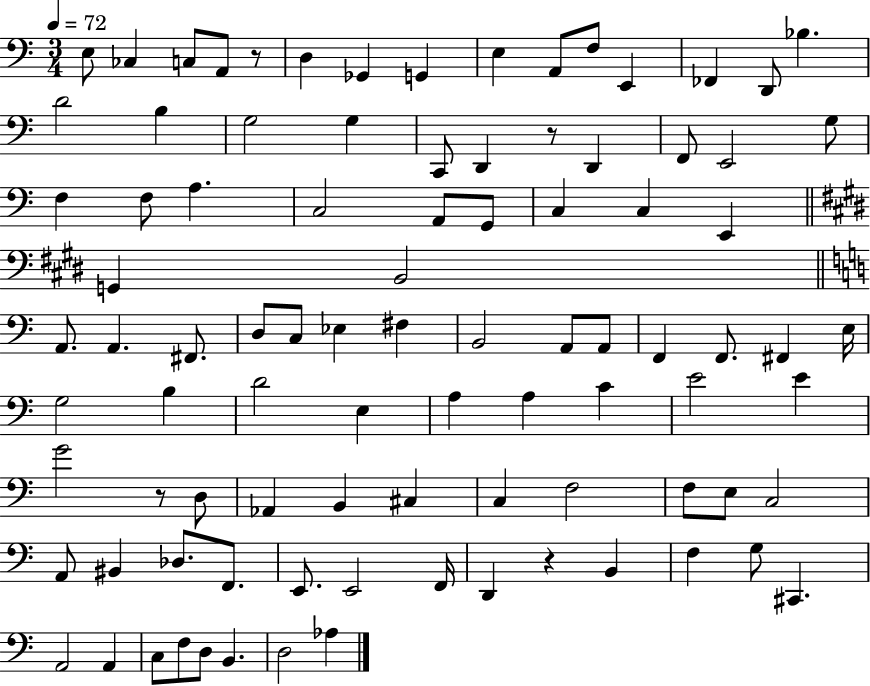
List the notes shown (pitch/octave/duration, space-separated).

E3/e Cb3/q C3/e A2/e R/e D3/q Gb2/q G2/q E3/q A2/e F3/e E2/q Fb2/q D2/e Bb3/q. D4/h B3/q G3/h G3/q C2/e D2/q R/e D2/q F2/e E2/h G3/e F3/q F3/e A3/q. C3/h A2/e G2/e C3/q C3/q E2/q G2/q B2/h A2/e. A2/q. F#2/e. D3/e C3/e Eb3/q F#3/q B2/h A2/e A2/e F2/q F2/e. F#2/q E3/s G3/h B3/q D4/h E3/q A3/q A3/q C4/q E4/h E4/q G4/h R/e D3/e Ab2/q B2/q C#3/q C3/q F3/h F3/e E3/e C3/h A2/e B#2/q Db3/e. F2/e. E2/e. E2/h F2/s D2/q R/q B2/q F3/q G3/e C#2/q. A2/h A2/q C3/e F3/e D3/e B2/q. D3/h Ab3/q